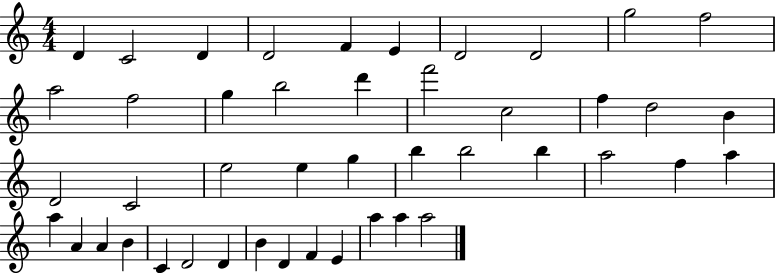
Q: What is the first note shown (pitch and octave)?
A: D4